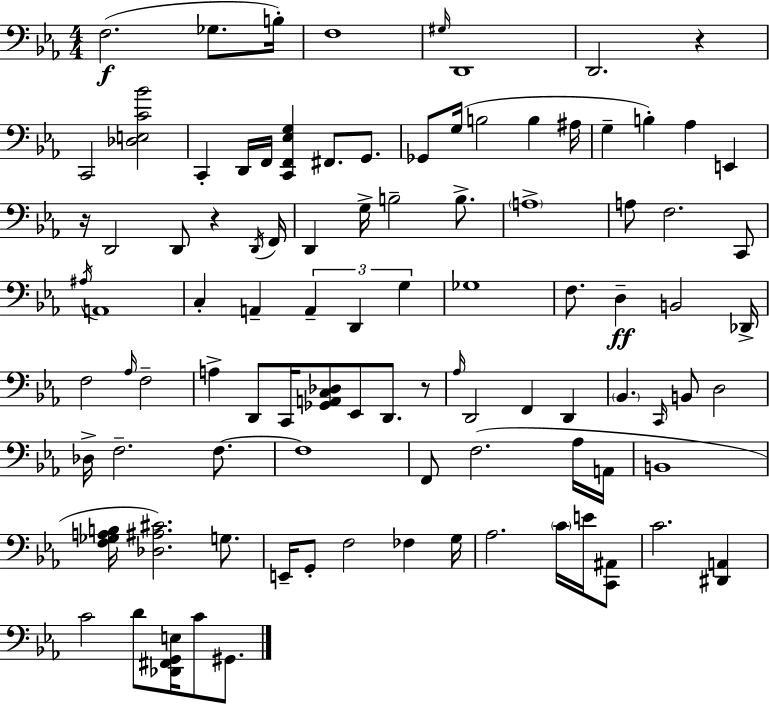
F3/h. Gb3/e. B3/s F3/w {G#3/s} D2/w D2/h. R/q C2/h [Db3,E3,C4,Bb4]/h C2/q D2/s F2/s [C2,F2,Eb3,G3]/q F#2/e. G2/e. Gb2/e G3/s B3/h B3/q A#3/s G3/q B3/q Ab3/q E2/q R/s D2/h D2/e R/q {D2/s} F2/s D2/q G3/s B3/h B3/e. A3/w A3/e F3/h. C2/e {A#3/s} A2/w C3/q A2/q 3(A2/q D2/q G3/q) Gb3/w F3/e. D3/q B2/h Db2/s F3/h {Ab3/s} F3/h A3/q D2/e C2/s [Gb2,A2,C3,Db3]/e Eb2/e D2/e. R/e {Ab3/s} D2/h F2/q D2/q Bb2/q. {C2/s} B2/e D3/h Db3/s F3/h. F3/e. F3/w F2/e F3/h. Ab3/s A2/s B2/w [F3,Gb3,A3,B3]/s [Db3,A#3,C#4]/h. G3/e. E2/s G2/e F3/h Fb3/q G3/s Ab3/h. C4/s E4/s [C2,A#2]/e C4/h. [D#2,A2]/q C4/h D4/e [Db2,F#2,G2,E3]/s C4/e G#2/e.